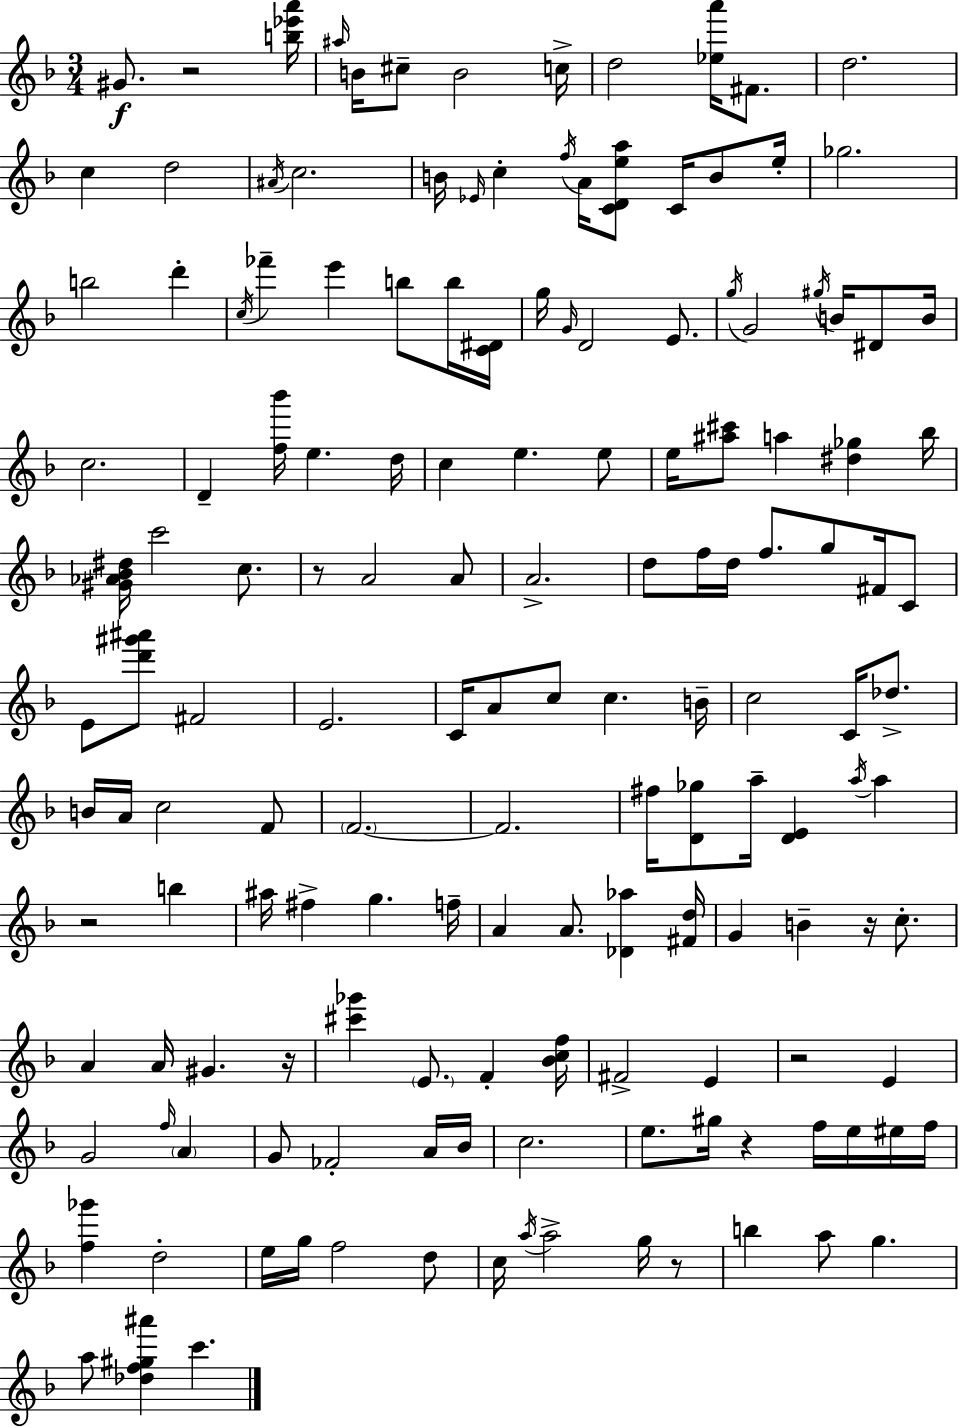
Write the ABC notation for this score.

X:1
T:
M:3/4
L:1/8
K:F
!f!^G3/2 z4 [=b_e'a']/2 | {^a/2} =B/2 !tenuto!^c =B4 !accent!=c/2 | d4 [_ea']/2 ^F3/2 | d6 |
c2 d4 | {/^A/2} c6 | =B/2 {_E/2} .c2 {/f/2} A/2 [CD=ea] C/2 =B .=e/2 | _g6 |
=b4 .d'2 | {/c/2} !tenuto!_f'2 e'2 =b =b/2 [C^D]/2 | g/2 {G/2} D4 E3/2 | {/g/2} G4 {/^g/2} =B/2 ^D =B/2 |
c6 | !tenuto!D2 [fb']/2 e3 d/2 | c2 e3 e | e/2 [^a^c'] =a2 [^d_g]2 b/2 |
[^G_AB^d]/2 c'4 c3/2 | z A4 A | !accent!A6 | d f/2 d/2 f3/2 g ^F/2 C |
E [d'^g'^a'] ^F4 | E6 | C/2 A c c3 !tenuto!=B/2 | c4 C/2 !accent!_d3/2 |
=B/2 A/2 c4 F | F6- | F6 | ^f/2 [D_g] !tenuto!a/2 [DE]2 {/a/2} a2 |
z4 =b2 | ^a/2 !accent!^f2 g3 !tenuto!=f/2 | A2 A3/2 [_D_a]2 [^F=d]/2 | G2 !tenuto!=B2 z/2 .c3/2 |
A2 A/2 ^G3 z/2 | [^c'_g']2 E3/2 .F2 [B=cf]/2 | !accent!^F4 E2 | z4 E2 |
G4 {f/2} A2 | G ._F4 A/2 B/2 | c6 | e3/2 ^g/2 z2 f/2 e/2 ^e/2 f/2 |
[f_g']2 .d4 | e/2 g/2 f4 d | c/2 {/a/2} !accent!a4 g/2 z | =b2 a g3 |
a [_df^g^a']2 c'3 |]